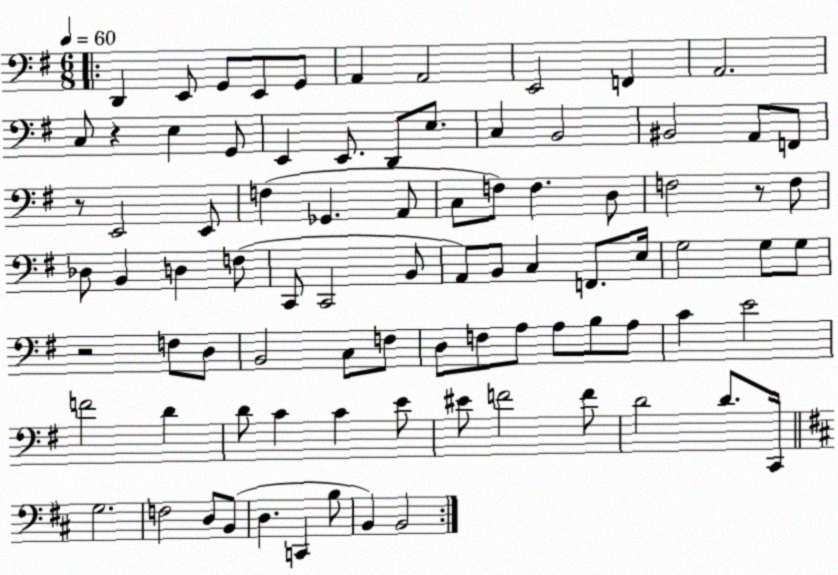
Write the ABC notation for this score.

X:1
T:
M:6/8
L:1/8
Q:1/4=60
K:G clef=bass
|: D,,2 E,, G,, E,, G,, | A,,2 A,,4 | E,,4 =F,,2 | A,,6 |
C, z2 E,2 G,, | E,,2 E,,3/2 D,, E,3/2 | C,2 B,,4 | ^B,,4 A,, =F,, |
z E,,4 E,, | (=F,2 _G,,3 A,, | C, =F,) =F,3 D, | =F,4 z =F, |
_D, B,,2 =D,2 (=F, | C,, C,,4 B,, | A,,) B,, C,2 =F,,3/2 E,/2 | G,4 G, G, |
z4 =F, D, | B,,4 C, =F, | D, =F, A, A, B, A, | C2 E4 |
=F4 D2 | D C2 C2 E | ^E =F4 =F | D4 D3/2 C,,/2 ||
K:Bm clef=bass
G,6 | =F,4 D, (B,, | D,3 =C,,2 B, | B,,2) B,,4 :|